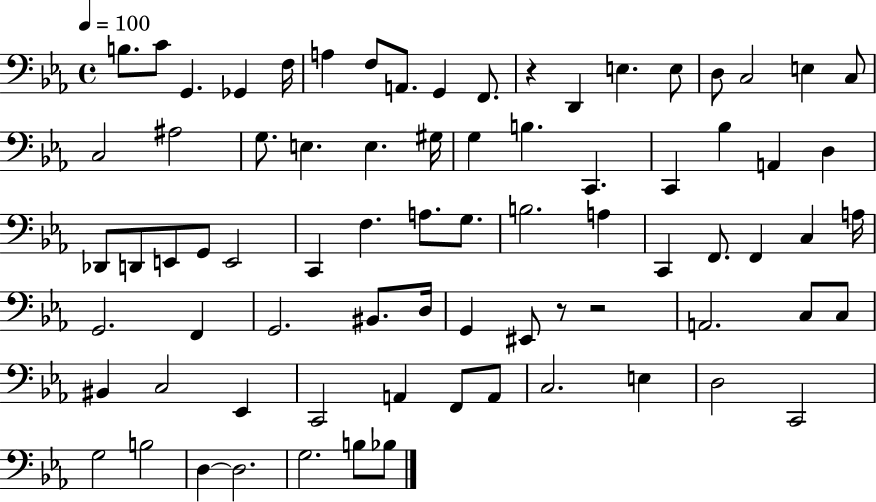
{
  \clef bass
  \time 4/4
  \defaultTimeSignature
  \key ees \major
  \tempo 4 = 100
  b8. c'8 g,4. ges,4 f16 | a4 f8 a,8. g,4 f,8. | r4 d,4 e4. e8 | d8 c2 e4 c8 | \break c2 ais2 | g8. e4. e4. gis16 | g4 b4. c,4. | c,4 bes4 a,4 d4 | \break des,8 d,8 e,8 g,8 e,2 | c,4 f4. a8. g8. | b2. a4 | c,4 f,8. f,4 c4 a16 | \break g,2. f,4 | g,2. bis,8. d16 | g,4 eis,8 r8 r2 | a,2. c8 c8 | \break bis,4 c2 ees,4 | c,2 a,4 f,8 a,8 | c2. e4 | d2 c,2 | \break g2 b2 | d4~ d2. | g2. b8 bes8 | \bar "|."
}